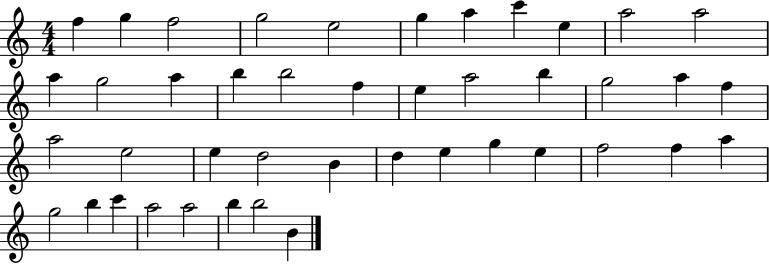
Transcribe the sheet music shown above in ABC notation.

X:1
T:
M:4/4
L:1/8
K:C
f2 g2 f4 | g4 e4 | g2 a2 c'2 e2 | a4 a4 |
a2 g4 a2 | b2 b4 f2 | e2 a4 b2 | g4 a2 f2 |
a4 e4 | e2 d4 B2 | d2 e2 g2 e2 | f4 f2 a2 |
g4 b2 c'2 | a4 a4 | b2 b4 B2 |]